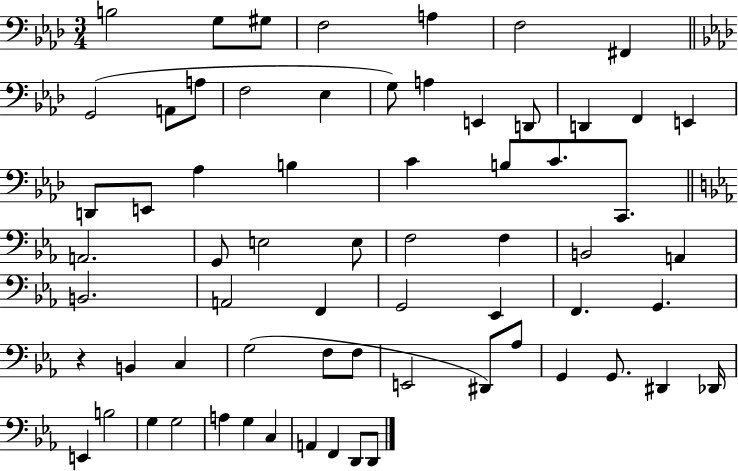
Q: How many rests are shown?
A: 1